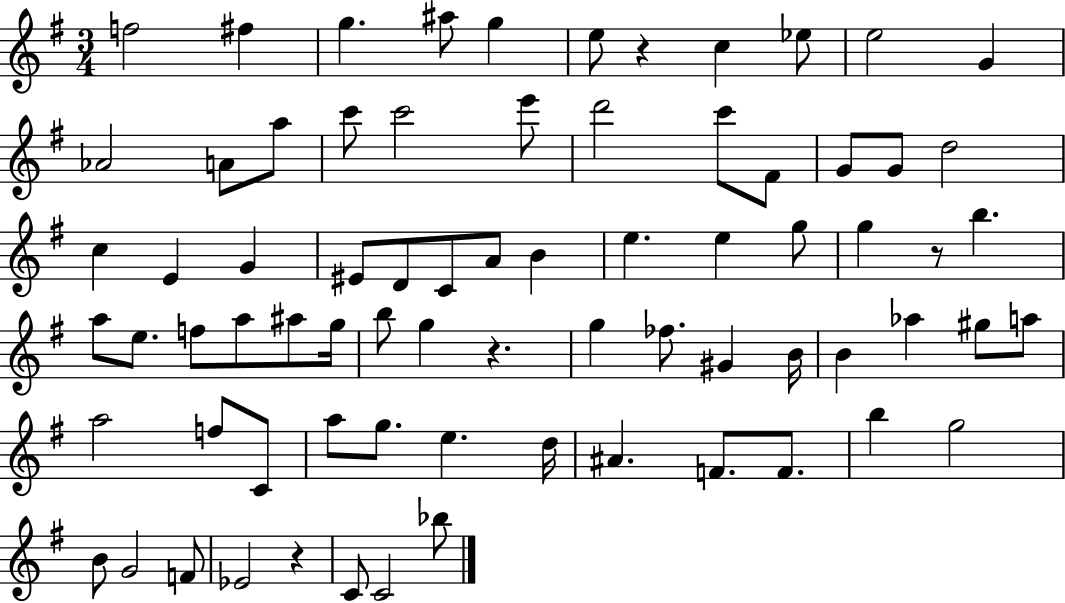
{
  \clef treble
  \numericTimeSignature
  \time 3/4
  \key g \major
  f''2 fis''4 | g''4. ais''8 g''4 | e''8 r4 c''4 ees''8 | e''2 g'4 | \break aes'2 a'8 a''8 | c'''8 c'''2 e'''8 | d'''2 c'''8 fis'8 | g'8 g'8 d''2 | \break c''4 e'4 g'4 | eis'8 d'8 c'8 a'8 b'4 | e''4. e''4 g''8 | g''4 r8 b''4. | \break a''8 e''8. f''8 a''8 ais''8 g''16 | b''8 g''4 r4. | g''4 fes''8. gis'4 b'16 | b'4 aes''4 gis''8 a''8 | \break a''2 f''8 c'8 | a''8 g''8. e''4. d''16 | ais'4. f'8. f'8. | b''4 g''2 | \break b'8 g'2 f'8 | ees'2 r4 | c'8 c'2 bes''8 | \bar "|."
}